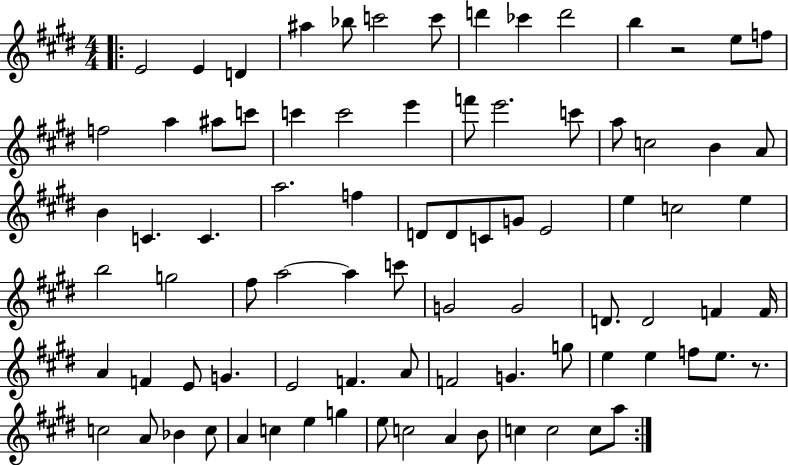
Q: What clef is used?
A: treble